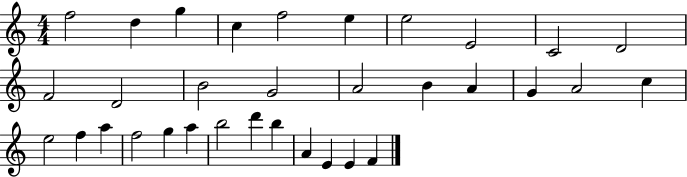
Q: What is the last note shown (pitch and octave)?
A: F4